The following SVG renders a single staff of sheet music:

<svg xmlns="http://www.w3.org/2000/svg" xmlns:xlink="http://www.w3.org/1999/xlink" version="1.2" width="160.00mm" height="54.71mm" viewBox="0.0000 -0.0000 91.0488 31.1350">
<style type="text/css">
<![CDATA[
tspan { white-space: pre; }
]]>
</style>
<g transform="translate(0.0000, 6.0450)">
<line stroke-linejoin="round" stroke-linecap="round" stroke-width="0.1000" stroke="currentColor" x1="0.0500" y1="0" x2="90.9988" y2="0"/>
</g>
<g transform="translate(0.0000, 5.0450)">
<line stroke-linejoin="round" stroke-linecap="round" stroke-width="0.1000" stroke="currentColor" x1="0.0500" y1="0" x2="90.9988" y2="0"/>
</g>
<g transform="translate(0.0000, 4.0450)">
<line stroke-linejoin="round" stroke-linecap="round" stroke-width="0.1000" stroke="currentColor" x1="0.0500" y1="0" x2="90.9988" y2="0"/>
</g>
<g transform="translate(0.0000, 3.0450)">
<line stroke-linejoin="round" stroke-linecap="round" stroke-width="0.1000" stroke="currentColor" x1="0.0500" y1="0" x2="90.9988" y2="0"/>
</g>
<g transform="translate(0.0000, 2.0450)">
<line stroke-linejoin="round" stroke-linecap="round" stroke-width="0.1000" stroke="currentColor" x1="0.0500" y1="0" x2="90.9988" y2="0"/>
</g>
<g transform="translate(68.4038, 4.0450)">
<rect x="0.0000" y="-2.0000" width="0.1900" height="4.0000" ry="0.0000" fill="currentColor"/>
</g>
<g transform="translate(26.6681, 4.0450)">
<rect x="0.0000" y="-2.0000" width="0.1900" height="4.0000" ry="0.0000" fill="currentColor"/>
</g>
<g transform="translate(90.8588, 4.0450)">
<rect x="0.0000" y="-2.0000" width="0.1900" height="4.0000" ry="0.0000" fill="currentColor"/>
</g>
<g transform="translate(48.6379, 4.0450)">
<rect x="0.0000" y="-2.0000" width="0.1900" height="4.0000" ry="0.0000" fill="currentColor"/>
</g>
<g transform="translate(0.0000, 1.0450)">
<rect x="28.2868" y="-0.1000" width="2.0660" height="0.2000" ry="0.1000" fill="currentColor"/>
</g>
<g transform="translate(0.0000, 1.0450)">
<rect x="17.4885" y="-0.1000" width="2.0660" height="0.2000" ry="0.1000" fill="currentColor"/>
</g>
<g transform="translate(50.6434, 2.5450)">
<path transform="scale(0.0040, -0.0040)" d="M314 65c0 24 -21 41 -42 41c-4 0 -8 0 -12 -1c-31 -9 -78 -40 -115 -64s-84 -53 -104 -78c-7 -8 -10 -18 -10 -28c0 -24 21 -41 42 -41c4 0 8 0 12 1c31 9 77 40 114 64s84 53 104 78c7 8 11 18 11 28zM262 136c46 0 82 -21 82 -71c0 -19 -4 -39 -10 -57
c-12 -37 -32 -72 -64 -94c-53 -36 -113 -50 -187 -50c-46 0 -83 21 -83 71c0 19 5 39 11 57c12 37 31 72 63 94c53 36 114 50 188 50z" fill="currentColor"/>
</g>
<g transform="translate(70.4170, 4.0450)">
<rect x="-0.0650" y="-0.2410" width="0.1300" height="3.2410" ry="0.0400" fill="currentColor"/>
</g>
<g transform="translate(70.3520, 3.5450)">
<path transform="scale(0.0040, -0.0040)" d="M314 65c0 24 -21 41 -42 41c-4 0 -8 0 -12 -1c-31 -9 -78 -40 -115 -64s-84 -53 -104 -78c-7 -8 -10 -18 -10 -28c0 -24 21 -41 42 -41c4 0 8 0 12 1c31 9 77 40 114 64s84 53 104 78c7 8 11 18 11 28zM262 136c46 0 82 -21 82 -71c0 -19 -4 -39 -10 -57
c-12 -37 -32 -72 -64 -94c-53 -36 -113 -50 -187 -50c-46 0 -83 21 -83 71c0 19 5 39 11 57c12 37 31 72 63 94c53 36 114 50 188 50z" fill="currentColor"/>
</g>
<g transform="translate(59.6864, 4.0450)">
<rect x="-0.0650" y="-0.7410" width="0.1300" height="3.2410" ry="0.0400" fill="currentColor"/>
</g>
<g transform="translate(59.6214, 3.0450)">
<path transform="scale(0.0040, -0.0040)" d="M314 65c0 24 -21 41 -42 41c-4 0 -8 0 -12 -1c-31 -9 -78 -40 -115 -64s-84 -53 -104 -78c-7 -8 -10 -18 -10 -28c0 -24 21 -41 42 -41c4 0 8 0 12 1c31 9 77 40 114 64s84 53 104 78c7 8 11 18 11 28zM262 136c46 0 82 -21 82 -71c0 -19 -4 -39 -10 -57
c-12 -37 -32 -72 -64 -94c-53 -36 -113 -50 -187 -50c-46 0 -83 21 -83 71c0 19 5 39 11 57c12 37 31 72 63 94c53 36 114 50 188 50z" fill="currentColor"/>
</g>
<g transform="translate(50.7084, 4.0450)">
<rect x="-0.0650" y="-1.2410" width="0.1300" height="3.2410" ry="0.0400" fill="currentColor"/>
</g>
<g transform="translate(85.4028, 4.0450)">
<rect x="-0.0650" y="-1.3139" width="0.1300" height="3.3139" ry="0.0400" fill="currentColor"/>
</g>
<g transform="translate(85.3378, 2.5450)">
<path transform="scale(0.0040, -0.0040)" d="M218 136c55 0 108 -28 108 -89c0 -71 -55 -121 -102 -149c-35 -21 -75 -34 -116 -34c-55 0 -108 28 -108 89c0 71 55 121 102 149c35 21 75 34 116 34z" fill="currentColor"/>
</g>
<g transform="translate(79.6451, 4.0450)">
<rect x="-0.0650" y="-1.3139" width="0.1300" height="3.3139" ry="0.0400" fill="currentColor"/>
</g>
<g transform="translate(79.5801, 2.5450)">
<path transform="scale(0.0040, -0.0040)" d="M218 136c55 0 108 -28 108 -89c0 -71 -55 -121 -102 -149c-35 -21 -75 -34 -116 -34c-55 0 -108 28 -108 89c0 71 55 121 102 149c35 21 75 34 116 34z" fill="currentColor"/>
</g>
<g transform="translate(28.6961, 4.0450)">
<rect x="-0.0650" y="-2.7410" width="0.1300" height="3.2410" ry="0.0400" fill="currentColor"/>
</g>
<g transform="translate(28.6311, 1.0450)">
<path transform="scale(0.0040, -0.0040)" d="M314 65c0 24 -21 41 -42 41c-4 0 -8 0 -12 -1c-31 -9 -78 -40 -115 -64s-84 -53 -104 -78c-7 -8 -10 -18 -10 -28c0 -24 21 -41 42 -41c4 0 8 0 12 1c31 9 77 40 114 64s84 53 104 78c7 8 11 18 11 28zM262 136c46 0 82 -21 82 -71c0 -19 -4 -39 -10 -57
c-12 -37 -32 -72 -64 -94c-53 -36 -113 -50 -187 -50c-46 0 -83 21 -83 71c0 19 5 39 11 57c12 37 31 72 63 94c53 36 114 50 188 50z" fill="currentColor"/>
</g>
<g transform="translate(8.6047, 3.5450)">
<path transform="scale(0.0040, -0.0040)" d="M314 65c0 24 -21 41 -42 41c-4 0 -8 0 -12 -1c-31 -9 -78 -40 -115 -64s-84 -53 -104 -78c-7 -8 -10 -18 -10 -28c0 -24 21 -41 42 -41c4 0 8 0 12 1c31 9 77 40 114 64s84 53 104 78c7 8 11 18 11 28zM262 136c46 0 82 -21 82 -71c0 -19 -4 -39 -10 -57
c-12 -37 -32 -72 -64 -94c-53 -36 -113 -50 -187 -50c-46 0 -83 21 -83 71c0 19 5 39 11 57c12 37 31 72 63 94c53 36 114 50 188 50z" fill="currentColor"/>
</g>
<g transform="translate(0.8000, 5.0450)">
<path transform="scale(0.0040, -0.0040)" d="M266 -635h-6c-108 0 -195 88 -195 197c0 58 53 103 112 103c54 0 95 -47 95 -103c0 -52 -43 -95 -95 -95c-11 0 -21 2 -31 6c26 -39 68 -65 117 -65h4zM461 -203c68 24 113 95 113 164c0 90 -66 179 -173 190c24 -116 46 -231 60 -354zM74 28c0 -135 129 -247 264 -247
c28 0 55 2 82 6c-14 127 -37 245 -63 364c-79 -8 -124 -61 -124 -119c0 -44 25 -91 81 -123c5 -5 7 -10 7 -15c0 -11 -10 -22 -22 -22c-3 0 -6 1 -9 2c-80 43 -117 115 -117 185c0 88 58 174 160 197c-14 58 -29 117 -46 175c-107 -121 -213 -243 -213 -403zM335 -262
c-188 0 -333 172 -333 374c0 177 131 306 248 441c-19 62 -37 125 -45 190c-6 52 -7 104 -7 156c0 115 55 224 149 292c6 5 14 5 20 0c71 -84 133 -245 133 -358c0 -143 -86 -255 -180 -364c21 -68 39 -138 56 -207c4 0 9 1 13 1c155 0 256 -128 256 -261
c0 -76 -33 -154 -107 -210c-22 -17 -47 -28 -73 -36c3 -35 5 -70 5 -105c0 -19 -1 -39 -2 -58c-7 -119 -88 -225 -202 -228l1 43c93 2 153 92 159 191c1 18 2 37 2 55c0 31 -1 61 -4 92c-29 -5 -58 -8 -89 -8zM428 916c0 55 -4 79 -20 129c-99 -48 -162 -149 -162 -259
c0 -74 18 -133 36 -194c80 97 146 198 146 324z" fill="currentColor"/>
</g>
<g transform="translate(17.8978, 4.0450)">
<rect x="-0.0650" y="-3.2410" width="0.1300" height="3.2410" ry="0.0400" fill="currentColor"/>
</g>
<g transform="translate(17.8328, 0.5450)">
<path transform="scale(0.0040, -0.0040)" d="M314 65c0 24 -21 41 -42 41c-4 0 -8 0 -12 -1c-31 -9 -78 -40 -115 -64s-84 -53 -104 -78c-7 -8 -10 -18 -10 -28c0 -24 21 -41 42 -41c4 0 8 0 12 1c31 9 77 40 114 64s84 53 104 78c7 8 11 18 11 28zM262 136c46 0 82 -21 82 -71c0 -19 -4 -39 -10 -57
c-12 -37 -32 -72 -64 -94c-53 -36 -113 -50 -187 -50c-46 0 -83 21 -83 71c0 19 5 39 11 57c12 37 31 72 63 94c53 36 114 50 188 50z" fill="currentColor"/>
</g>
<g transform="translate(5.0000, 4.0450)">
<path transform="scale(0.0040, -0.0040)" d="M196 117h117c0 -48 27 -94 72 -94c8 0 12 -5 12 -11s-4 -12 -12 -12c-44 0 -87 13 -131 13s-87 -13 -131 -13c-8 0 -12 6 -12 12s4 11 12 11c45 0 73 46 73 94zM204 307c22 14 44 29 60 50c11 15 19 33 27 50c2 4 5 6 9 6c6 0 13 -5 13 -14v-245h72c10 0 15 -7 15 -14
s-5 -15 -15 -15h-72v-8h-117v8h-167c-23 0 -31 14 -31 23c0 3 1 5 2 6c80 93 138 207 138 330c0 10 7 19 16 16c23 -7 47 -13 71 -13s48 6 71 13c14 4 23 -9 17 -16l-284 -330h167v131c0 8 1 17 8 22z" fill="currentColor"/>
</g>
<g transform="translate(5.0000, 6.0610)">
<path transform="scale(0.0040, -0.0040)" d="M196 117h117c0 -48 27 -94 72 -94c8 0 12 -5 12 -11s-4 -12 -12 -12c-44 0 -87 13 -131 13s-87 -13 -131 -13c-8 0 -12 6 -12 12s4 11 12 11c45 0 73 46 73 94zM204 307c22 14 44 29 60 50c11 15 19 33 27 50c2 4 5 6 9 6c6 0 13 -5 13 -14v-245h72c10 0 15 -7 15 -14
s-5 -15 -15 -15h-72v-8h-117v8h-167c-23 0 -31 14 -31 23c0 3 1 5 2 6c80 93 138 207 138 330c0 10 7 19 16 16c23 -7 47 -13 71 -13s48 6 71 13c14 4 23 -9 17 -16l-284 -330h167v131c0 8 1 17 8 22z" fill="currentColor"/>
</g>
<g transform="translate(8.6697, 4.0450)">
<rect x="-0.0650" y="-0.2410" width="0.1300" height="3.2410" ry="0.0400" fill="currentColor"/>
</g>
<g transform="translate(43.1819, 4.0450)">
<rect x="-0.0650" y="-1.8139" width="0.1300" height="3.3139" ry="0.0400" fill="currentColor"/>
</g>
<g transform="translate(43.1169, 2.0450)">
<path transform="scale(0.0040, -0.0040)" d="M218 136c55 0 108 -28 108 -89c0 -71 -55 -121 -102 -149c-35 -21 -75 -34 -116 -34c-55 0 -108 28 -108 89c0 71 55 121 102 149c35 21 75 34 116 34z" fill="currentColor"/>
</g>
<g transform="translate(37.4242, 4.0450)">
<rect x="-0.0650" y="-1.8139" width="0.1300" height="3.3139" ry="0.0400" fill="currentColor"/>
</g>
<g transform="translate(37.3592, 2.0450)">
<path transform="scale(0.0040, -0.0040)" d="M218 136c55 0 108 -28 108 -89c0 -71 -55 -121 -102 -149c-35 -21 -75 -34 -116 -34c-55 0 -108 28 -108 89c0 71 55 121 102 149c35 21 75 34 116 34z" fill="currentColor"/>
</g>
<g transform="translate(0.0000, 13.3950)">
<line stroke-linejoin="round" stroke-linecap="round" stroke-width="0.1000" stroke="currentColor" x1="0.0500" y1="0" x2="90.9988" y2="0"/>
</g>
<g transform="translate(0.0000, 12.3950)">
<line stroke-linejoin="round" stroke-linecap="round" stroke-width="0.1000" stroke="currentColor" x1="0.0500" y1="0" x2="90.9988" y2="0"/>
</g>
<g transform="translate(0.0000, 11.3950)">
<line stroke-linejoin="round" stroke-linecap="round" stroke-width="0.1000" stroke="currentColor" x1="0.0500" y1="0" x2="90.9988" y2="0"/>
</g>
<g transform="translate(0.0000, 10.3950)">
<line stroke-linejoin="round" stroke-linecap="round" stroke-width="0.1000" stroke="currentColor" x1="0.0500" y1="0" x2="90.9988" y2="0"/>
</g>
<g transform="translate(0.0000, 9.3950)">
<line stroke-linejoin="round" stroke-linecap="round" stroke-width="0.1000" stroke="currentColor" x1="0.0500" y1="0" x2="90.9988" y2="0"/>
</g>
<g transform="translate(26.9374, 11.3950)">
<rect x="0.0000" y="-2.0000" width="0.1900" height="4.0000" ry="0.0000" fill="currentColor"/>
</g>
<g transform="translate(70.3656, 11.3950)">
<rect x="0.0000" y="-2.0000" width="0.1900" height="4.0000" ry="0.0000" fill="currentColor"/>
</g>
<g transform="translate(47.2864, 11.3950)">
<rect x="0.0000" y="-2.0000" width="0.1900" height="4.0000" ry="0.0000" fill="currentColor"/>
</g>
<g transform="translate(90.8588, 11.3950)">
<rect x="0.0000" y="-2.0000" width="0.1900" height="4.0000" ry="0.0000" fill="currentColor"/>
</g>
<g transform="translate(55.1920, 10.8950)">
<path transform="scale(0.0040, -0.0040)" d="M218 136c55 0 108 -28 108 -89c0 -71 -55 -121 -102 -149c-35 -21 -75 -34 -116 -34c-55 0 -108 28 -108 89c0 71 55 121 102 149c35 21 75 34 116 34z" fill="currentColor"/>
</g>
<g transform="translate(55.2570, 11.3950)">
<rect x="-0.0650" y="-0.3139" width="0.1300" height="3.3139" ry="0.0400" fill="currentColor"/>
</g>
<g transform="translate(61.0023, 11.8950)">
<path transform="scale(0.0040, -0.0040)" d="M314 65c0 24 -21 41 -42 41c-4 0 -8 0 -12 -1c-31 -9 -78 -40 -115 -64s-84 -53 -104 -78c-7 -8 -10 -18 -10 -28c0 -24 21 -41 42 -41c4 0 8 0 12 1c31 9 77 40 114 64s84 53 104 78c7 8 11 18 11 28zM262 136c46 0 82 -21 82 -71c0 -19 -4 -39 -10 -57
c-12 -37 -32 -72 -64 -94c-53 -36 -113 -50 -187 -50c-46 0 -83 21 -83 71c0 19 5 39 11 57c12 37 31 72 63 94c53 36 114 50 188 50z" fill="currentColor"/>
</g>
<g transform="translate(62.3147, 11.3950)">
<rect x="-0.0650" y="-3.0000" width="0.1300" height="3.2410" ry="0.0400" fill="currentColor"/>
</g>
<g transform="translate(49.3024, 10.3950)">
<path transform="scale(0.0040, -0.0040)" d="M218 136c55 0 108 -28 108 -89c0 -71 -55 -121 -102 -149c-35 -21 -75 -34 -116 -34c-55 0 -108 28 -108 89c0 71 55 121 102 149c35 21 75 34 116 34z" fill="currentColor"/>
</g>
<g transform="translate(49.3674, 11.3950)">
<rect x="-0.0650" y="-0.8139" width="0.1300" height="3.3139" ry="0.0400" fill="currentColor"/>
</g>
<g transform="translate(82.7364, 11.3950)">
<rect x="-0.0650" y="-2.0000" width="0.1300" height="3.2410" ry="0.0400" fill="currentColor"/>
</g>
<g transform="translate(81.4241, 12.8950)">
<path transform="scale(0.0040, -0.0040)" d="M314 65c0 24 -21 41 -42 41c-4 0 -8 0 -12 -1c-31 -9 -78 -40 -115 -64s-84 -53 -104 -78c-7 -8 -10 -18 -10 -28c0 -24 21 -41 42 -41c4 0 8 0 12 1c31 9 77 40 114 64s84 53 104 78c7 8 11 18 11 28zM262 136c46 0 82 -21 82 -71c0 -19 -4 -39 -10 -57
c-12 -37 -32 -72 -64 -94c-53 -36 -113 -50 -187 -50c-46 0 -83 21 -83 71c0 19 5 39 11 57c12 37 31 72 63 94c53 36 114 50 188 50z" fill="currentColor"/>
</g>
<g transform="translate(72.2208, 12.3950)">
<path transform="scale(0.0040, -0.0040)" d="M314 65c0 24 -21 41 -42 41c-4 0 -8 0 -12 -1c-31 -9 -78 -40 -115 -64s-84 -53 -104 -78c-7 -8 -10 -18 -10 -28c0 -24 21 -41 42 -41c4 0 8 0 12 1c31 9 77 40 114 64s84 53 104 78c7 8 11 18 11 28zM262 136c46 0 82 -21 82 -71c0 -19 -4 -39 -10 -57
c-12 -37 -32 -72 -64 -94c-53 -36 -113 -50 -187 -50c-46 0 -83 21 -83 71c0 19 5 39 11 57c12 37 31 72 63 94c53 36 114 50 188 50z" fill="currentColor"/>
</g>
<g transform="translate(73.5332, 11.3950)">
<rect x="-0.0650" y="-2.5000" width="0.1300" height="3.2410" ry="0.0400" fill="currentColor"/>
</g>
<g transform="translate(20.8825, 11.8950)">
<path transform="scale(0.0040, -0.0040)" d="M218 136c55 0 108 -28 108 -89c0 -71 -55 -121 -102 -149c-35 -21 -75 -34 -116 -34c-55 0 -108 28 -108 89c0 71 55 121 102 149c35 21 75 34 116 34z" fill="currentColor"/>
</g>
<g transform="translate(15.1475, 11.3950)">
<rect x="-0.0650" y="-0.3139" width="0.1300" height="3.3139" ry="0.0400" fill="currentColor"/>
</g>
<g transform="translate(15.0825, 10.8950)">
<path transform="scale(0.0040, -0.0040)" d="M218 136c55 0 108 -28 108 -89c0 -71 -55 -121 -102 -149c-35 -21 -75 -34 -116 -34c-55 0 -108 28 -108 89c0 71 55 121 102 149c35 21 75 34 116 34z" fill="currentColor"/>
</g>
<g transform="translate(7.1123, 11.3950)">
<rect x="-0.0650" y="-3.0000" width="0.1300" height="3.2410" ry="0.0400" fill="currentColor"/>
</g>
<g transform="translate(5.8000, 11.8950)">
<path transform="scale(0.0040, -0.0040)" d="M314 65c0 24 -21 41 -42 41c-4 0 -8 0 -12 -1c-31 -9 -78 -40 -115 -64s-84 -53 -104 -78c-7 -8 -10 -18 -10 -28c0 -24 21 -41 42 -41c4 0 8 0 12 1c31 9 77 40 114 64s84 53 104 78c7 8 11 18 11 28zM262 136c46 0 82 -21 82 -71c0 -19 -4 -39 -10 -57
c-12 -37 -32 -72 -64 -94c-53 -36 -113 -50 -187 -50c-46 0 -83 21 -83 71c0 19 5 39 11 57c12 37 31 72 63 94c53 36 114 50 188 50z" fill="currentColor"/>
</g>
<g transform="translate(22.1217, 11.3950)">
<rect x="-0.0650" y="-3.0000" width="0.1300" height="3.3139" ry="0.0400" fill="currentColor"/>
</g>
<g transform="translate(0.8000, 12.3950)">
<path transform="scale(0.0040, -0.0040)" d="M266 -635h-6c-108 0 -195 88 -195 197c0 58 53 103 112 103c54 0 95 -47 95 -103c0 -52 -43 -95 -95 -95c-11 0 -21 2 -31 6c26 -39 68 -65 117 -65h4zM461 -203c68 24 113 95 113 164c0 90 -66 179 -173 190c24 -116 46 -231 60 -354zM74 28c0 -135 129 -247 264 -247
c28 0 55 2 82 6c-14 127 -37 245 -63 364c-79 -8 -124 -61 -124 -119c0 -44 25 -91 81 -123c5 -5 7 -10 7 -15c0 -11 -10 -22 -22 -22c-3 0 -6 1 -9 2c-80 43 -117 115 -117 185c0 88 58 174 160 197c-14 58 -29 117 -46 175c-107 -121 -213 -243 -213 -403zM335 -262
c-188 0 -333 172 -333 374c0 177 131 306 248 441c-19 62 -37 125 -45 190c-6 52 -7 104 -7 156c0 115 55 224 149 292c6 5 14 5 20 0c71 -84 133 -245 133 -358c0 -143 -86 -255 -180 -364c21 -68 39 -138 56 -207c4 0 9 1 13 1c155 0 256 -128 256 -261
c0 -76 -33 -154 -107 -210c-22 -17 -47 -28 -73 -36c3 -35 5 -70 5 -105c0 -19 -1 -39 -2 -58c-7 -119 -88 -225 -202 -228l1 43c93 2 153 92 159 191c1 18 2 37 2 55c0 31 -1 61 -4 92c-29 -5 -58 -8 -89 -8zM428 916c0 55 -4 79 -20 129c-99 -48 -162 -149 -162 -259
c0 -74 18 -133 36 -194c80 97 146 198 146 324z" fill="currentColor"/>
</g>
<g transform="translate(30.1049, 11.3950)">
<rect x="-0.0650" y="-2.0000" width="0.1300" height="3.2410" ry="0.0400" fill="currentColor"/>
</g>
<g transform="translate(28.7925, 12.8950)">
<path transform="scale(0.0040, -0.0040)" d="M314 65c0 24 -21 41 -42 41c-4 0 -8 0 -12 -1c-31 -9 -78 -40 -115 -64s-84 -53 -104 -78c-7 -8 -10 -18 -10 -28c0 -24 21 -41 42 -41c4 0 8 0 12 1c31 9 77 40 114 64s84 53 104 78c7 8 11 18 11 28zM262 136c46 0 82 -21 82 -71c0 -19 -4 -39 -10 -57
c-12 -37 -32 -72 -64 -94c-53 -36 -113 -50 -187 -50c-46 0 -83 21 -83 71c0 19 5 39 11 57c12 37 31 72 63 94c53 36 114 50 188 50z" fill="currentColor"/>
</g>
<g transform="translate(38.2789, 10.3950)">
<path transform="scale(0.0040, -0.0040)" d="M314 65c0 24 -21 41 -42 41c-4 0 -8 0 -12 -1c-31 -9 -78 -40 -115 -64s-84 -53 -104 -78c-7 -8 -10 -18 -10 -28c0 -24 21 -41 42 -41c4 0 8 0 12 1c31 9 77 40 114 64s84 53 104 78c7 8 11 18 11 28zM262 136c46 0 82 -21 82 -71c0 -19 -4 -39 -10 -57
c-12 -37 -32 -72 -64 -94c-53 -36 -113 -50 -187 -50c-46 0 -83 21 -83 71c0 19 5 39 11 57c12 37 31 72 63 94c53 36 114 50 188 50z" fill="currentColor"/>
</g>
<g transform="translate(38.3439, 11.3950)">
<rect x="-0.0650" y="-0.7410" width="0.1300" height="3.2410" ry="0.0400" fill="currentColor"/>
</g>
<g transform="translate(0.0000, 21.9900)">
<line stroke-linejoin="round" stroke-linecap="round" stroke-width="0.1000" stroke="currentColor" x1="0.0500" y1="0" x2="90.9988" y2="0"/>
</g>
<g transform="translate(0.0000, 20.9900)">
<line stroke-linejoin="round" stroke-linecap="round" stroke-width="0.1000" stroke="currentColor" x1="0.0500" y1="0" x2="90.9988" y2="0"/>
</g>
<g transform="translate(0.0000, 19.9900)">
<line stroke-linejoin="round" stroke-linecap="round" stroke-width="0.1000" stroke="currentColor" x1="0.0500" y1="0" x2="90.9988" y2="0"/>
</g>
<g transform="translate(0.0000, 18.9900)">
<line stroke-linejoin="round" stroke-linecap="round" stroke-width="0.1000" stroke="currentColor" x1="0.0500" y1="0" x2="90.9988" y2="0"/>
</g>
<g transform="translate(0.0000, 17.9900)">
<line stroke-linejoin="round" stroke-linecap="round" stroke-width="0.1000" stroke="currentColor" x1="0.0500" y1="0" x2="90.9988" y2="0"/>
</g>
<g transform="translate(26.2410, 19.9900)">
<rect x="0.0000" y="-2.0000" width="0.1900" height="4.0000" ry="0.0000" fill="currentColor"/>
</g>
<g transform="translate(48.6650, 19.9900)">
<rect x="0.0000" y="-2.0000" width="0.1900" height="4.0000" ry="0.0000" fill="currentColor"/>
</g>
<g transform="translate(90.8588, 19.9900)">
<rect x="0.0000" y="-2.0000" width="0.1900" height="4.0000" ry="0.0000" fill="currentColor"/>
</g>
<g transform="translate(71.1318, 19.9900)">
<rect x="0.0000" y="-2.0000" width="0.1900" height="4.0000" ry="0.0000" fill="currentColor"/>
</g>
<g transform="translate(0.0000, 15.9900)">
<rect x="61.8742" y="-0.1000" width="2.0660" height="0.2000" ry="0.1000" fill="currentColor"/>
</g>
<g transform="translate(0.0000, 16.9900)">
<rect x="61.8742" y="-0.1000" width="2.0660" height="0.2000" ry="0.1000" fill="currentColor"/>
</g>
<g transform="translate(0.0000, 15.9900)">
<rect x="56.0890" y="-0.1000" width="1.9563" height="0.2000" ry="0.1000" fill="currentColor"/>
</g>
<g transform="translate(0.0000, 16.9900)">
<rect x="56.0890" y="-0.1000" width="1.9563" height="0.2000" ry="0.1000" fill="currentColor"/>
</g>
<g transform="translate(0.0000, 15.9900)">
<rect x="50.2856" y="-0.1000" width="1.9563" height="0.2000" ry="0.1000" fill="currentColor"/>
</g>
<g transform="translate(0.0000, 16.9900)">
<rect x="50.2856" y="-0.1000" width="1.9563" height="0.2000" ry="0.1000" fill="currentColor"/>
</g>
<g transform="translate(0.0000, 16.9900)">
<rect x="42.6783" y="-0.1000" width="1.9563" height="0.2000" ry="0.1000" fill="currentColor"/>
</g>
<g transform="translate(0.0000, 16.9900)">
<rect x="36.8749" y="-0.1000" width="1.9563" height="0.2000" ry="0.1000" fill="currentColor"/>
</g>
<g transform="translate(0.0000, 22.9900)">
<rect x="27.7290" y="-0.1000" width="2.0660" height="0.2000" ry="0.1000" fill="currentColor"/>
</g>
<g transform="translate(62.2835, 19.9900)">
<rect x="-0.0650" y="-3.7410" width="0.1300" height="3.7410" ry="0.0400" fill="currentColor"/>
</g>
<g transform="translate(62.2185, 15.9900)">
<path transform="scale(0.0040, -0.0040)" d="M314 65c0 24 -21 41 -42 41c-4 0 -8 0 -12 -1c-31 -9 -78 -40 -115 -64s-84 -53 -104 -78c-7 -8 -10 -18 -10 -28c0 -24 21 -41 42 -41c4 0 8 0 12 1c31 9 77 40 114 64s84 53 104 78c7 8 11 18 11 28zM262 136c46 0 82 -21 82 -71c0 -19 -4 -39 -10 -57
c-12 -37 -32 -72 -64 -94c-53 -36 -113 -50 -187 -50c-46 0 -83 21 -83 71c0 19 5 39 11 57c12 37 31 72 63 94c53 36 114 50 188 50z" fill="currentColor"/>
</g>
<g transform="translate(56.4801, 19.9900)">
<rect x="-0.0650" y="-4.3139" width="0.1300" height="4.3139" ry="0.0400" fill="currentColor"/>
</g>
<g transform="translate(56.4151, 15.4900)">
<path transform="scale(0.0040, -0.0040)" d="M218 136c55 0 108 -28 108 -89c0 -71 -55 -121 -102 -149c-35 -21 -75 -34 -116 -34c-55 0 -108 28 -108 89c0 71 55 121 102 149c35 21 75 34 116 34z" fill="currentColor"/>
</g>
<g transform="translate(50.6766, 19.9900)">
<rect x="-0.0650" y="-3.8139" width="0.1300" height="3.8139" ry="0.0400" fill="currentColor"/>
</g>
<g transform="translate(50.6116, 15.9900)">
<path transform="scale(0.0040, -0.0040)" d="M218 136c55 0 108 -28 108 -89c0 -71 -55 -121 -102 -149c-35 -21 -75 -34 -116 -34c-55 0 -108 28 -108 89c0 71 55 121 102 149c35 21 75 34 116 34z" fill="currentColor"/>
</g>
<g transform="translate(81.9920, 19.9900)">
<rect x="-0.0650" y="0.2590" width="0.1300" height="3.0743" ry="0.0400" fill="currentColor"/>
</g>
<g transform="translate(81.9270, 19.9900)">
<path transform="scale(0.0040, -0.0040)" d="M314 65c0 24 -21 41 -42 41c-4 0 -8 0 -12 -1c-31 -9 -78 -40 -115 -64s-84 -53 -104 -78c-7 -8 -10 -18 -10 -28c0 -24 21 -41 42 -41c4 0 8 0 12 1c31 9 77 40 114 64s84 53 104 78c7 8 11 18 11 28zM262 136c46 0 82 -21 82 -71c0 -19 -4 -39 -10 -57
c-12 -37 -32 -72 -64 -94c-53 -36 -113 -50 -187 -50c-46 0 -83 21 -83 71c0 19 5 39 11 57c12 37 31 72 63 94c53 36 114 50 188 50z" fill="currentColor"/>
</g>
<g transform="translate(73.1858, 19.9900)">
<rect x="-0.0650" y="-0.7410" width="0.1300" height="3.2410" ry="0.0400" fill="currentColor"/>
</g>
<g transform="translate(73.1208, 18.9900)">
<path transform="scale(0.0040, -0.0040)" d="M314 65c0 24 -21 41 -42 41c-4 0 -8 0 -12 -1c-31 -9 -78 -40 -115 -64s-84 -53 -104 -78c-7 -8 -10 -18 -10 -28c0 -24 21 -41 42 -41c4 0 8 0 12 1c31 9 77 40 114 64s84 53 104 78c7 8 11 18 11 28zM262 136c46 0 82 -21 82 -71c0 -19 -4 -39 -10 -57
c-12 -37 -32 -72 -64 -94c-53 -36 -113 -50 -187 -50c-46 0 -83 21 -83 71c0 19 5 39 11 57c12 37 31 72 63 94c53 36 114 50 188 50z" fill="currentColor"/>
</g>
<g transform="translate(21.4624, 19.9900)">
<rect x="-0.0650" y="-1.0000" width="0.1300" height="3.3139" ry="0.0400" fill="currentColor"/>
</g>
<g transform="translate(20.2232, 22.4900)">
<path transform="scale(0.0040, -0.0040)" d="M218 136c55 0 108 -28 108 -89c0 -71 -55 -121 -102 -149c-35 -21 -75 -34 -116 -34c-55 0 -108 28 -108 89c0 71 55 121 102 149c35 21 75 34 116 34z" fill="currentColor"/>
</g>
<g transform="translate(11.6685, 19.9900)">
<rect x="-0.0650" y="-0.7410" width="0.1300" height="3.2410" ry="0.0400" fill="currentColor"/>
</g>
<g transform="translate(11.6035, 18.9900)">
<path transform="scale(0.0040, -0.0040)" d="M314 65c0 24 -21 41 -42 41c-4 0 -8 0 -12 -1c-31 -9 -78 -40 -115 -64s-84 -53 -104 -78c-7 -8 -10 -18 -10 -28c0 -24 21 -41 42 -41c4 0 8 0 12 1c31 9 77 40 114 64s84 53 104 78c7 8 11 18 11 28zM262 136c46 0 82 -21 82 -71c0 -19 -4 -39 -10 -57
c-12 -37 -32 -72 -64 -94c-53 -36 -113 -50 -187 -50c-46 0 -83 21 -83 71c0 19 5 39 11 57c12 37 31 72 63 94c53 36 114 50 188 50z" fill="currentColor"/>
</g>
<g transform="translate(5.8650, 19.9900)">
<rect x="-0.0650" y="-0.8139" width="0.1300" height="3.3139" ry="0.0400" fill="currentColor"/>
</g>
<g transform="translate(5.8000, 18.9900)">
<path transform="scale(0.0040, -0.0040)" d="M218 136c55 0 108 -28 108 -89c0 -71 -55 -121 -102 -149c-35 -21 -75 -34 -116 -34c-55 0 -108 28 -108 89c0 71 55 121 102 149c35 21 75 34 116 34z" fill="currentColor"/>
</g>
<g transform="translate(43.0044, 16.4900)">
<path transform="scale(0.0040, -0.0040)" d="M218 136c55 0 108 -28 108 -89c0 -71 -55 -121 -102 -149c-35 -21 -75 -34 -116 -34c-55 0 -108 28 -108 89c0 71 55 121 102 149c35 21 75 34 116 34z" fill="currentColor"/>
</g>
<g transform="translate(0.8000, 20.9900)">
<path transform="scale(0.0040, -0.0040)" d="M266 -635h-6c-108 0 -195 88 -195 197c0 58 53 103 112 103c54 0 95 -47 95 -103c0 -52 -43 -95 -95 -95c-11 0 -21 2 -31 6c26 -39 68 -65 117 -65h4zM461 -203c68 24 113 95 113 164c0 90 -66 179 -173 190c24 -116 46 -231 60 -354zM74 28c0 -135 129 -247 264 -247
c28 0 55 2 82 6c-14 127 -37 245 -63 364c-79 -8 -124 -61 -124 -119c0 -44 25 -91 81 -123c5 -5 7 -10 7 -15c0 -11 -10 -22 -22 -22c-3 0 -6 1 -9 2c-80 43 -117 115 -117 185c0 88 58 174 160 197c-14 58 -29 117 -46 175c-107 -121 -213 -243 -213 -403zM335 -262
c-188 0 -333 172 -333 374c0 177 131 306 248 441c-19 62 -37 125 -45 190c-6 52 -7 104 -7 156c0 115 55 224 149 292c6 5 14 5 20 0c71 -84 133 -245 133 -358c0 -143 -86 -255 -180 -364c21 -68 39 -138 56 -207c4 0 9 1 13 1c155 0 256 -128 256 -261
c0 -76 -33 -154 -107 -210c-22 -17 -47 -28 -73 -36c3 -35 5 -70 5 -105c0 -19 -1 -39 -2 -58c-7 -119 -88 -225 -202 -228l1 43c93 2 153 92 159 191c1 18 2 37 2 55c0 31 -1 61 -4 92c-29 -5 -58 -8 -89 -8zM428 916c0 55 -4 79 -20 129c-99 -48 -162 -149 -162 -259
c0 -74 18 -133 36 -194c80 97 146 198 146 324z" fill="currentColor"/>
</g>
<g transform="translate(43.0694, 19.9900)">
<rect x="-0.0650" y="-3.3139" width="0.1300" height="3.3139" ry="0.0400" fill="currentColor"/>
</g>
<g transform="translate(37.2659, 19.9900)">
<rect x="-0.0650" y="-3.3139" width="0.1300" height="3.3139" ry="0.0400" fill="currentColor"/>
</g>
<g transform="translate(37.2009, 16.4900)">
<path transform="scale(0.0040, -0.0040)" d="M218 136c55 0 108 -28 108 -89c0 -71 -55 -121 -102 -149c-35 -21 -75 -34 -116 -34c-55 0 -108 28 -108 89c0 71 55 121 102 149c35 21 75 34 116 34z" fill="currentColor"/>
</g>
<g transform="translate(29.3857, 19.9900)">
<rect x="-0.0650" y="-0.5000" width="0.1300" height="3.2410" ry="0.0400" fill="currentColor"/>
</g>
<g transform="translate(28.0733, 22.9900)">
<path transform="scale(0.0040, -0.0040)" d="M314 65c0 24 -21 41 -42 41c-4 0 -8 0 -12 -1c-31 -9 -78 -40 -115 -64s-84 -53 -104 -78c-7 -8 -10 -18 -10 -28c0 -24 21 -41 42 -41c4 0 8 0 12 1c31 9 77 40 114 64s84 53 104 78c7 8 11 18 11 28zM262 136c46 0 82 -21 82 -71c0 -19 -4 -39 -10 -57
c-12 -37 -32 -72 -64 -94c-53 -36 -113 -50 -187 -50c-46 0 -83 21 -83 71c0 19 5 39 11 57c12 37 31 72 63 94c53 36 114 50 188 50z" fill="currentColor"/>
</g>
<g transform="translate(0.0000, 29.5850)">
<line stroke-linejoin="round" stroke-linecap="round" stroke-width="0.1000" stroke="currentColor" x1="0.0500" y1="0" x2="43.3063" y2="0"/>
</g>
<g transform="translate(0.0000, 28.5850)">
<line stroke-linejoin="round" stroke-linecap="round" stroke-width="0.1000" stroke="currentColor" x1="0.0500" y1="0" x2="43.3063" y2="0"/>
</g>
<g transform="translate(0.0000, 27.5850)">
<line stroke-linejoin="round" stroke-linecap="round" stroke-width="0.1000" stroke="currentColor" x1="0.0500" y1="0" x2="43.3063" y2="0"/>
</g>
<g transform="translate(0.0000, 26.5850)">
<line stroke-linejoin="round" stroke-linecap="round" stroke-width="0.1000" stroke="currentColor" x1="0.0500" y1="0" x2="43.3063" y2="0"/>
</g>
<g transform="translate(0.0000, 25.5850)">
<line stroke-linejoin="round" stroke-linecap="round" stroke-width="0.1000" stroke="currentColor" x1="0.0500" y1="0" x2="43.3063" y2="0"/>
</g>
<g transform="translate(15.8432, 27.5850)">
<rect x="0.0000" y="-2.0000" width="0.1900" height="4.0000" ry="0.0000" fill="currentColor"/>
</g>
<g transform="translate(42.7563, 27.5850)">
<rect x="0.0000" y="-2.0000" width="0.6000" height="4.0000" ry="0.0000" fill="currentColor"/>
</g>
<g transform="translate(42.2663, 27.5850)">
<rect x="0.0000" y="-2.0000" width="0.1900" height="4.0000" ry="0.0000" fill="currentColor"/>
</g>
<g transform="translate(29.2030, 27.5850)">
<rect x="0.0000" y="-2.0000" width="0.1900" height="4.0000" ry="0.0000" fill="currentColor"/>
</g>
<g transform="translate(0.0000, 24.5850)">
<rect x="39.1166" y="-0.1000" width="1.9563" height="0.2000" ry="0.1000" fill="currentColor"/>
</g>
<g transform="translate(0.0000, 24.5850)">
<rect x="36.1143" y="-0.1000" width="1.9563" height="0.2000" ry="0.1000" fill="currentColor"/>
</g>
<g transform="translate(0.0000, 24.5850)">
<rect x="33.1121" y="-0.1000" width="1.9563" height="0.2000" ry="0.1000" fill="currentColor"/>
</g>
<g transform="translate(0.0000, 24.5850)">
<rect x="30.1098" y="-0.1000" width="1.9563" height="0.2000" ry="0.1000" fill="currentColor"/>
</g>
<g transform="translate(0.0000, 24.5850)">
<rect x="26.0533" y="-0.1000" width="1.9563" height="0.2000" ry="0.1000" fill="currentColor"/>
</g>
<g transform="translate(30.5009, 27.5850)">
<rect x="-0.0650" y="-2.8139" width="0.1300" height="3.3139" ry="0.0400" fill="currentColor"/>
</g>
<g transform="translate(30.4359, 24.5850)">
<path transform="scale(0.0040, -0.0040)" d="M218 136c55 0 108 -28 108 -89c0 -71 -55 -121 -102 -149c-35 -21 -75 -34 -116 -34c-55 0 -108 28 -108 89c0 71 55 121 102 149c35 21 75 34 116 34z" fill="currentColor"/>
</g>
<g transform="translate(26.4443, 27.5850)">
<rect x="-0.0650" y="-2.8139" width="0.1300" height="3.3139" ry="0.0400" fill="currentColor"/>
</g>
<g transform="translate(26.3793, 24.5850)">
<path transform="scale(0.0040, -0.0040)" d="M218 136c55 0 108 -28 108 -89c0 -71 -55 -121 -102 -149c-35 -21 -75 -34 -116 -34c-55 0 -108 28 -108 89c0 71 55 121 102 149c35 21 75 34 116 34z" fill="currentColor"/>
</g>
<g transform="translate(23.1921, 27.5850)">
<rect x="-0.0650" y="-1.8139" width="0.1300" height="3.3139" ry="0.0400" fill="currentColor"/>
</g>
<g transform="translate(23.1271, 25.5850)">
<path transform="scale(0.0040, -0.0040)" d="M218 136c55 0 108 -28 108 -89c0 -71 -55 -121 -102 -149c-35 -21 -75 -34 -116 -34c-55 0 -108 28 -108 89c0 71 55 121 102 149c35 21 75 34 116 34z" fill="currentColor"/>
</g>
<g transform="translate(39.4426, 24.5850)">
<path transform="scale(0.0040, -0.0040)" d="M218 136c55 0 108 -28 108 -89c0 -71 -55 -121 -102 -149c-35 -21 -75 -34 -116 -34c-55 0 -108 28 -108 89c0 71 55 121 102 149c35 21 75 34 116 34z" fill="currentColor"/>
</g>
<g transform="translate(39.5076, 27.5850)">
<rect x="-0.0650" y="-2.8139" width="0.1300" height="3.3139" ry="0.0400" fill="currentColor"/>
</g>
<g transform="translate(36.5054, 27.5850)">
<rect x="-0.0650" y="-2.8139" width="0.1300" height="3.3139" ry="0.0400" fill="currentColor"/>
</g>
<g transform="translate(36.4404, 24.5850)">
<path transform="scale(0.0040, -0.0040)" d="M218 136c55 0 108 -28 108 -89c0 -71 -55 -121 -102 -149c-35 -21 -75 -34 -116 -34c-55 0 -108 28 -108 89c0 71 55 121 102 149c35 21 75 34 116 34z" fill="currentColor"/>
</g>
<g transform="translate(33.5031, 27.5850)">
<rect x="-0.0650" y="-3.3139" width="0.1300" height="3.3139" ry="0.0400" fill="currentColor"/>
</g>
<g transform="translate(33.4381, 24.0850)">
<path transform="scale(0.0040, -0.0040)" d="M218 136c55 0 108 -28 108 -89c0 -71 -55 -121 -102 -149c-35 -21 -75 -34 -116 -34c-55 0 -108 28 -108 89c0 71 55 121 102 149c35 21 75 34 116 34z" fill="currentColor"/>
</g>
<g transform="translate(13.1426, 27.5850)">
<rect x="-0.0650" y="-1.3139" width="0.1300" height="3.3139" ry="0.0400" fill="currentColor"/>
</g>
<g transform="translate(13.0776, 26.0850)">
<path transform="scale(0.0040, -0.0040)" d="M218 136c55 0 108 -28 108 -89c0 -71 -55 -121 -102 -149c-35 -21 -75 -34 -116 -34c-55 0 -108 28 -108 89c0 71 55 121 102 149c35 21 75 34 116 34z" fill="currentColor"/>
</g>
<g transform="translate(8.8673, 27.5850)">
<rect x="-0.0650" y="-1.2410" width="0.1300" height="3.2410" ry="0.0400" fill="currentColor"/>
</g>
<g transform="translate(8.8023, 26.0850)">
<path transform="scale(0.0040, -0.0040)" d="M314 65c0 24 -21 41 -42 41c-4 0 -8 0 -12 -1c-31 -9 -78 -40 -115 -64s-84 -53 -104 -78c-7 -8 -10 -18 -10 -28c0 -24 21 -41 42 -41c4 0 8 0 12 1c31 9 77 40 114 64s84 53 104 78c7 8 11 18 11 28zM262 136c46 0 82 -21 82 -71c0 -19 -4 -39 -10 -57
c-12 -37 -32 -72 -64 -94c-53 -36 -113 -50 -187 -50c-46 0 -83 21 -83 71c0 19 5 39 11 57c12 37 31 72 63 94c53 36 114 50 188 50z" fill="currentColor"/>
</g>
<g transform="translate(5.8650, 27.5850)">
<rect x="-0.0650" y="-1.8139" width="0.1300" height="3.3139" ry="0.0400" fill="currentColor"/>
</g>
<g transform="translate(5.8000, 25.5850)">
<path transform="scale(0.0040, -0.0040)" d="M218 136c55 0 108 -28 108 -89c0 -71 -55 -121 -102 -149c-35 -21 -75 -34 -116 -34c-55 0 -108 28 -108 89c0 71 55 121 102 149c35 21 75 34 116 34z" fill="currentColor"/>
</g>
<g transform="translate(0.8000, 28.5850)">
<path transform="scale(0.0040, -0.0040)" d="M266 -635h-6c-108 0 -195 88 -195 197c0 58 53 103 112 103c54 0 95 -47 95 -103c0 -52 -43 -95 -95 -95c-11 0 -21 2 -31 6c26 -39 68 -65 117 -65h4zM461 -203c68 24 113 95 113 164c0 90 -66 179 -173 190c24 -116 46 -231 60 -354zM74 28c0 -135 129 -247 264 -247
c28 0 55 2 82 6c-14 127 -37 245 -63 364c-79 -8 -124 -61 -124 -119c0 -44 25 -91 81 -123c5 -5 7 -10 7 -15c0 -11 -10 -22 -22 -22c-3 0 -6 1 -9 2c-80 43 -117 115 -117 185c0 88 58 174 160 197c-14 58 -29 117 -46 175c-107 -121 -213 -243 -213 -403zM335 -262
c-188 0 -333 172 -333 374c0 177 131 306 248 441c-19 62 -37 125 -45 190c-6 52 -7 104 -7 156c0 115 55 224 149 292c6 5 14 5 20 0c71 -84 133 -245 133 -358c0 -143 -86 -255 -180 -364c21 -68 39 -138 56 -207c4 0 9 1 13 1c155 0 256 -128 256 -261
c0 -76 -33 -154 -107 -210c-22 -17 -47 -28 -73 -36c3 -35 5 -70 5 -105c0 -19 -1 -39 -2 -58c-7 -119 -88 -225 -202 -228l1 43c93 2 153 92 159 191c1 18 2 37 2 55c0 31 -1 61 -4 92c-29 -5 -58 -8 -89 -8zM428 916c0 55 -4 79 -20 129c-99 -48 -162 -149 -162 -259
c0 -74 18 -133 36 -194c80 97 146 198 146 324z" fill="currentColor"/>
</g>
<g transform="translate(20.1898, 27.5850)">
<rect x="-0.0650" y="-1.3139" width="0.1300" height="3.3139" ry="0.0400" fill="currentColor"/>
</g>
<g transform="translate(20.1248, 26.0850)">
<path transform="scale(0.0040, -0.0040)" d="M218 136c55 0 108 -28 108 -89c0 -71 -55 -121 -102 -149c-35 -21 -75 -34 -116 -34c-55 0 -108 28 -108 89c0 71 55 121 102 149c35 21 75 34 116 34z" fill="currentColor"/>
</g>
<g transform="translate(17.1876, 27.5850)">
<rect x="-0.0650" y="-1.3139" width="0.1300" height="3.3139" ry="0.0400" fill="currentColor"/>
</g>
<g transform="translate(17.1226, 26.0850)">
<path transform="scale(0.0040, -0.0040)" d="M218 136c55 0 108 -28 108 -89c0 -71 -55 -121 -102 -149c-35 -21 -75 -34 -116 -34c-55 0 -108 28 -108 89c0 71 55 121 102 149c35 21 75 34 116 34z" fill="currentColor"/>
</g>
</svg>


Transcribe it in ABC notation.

X:1
T:
M:4/4
L:1/8
K:C
c4 b4 | a4 f2 f2 | e4 d4 | c4 e2 e2 |
A4 c2 A2 | F4 d4 | d2 c2 A4 | G4 F4 |
d2 d4 D2 | C4 b2 b2 | c'2 d'2 c'4 | d4 B4 |
f2 e4 e2 | e2 e2 f2 a2 | a2 b2 a2 a2 |]